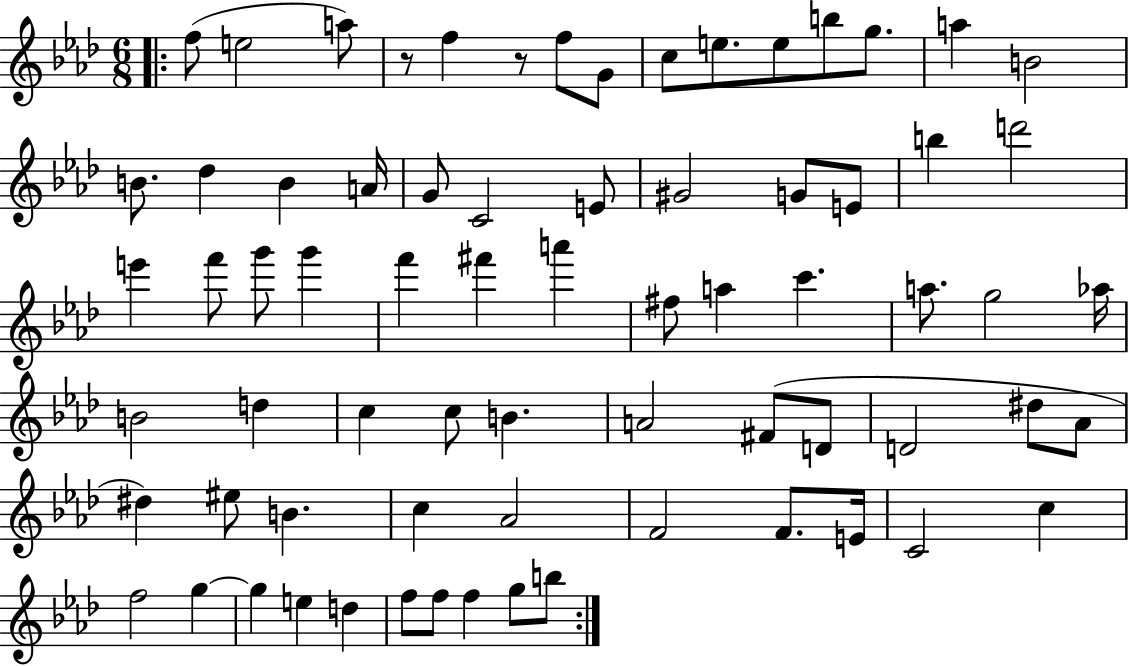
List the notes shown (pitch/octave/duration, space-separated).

F5/e E5/h A5/e R/e F5/q R/e F5/e G4/e C5/e E5/e. E5/e B5/e G5/e. A5/q B4/h B4/e. Db5/q B4/q A4/s G4/e C4/h E4/e G#4/h G4/e E4/e B5/q D6/h E6/q F6/e G6/e G6/q F6/q F#6/q A6/q F#5/e A5/q C6/q. A5/e. G5/h Ab5/s B4/h D5/q C5/q C5/e B4/q. A4/h F#4/e D4/e D4/h D#5/e Ab4/e D#5/q E#5/e B4/q. C5/q Ab4/h F4/h F4/e. E4/s C4/h C5/q F5/h G5/q G5/q E5/q D5/q F5/e F5/e F5/q G5/e B5/e